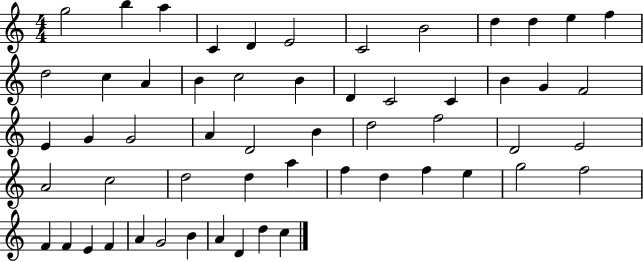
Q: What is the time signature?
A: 4/4